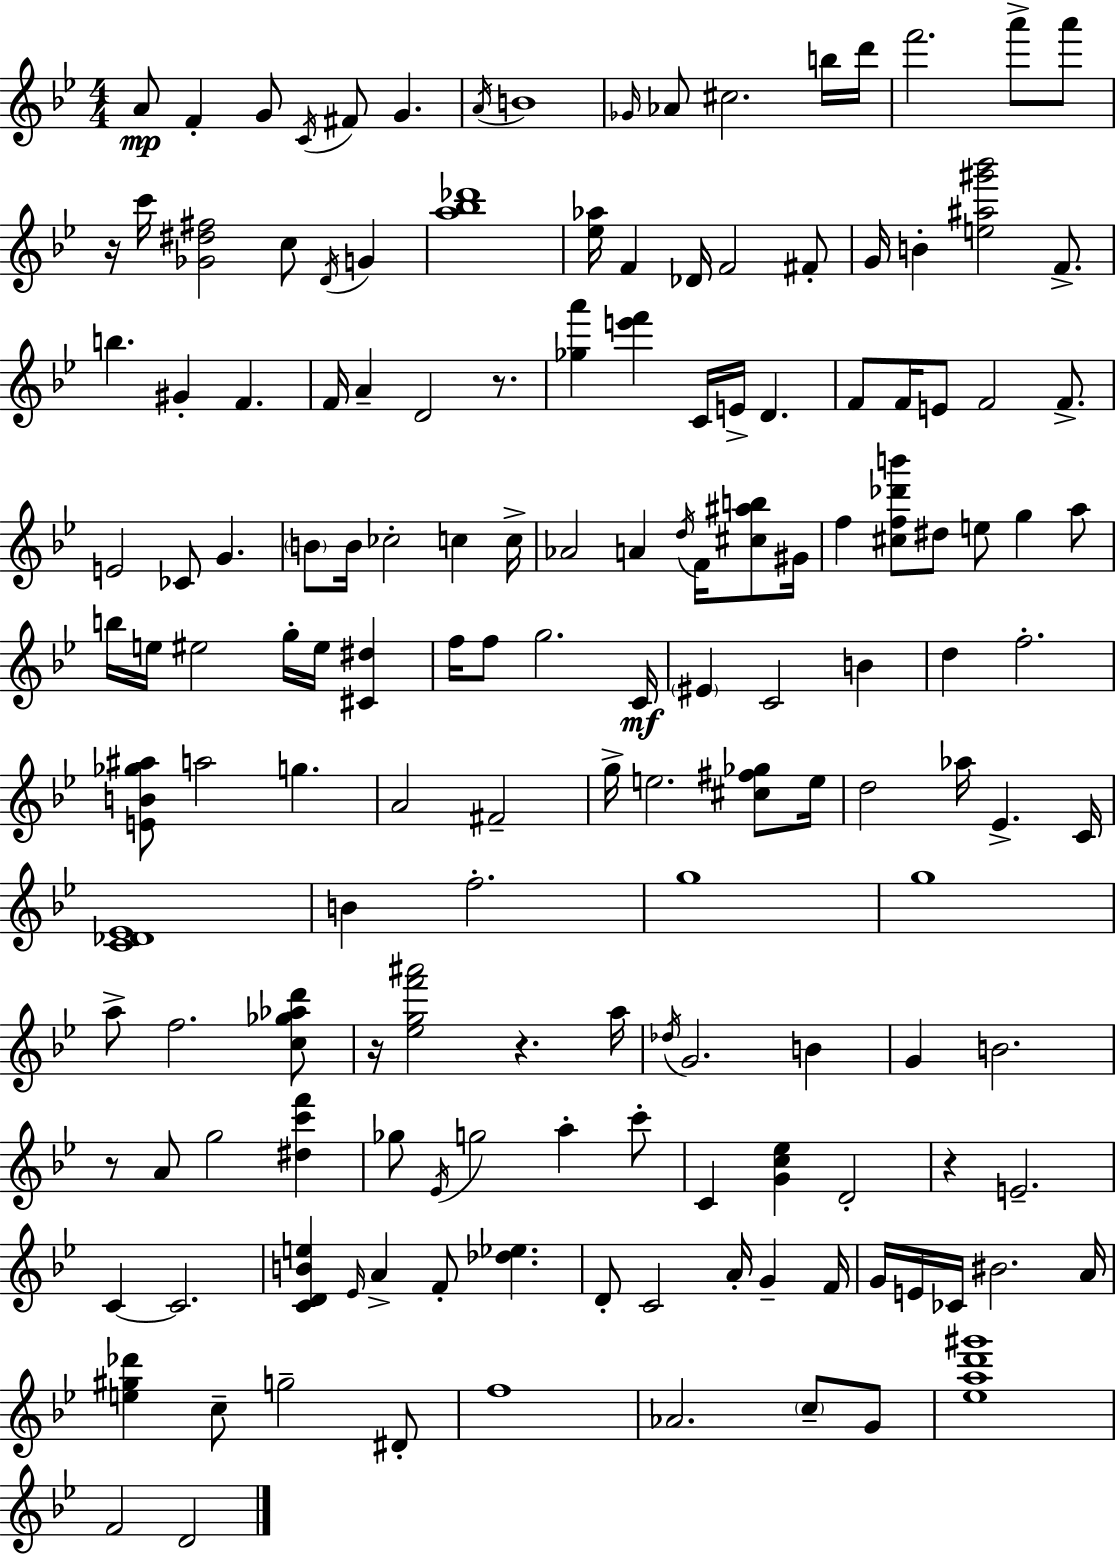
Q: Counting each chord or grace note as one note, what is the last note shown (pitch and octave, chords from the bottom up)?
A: D4